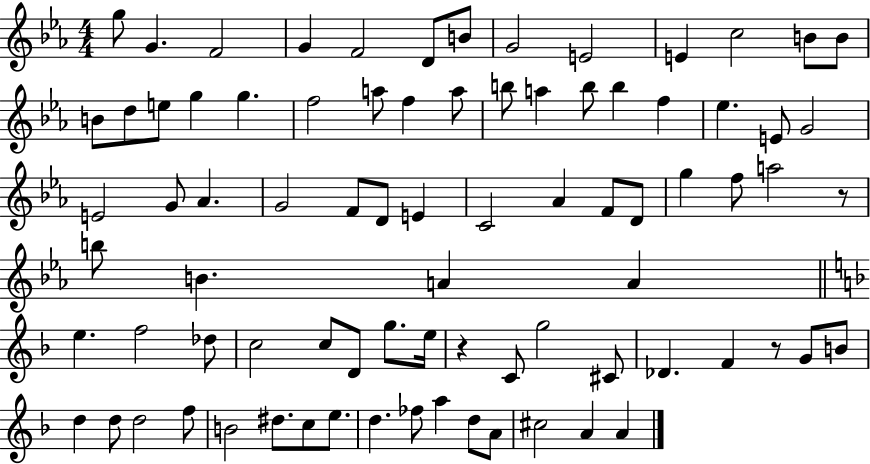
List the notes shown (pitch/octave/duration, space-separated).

G5/e G4/q. F4/h G4/q F4/h D4/e B4/e G4/h E4/h E4/q C5/h B4/e B4/e B4/e D5/e E5/e G5/q G5/q. F5/h A5/e F5/q A5/e B5/e A5/q B5/e B5/q F5/q Eb5/q. E4/e G4/h E4/h G4/e Ab4/q. G4/h F4/e D4/e E4/q C4/h Ab4/q F4/e D4/e G5/q F5/e A5/h R/e B5/e B4/q. A4/q A4/q E5/q. F5/h Db5/e C5/h C5/e D4/e G5/e. E5/s R/q C4/e G5/h C#4/e Db4/q. F4/q R/e G4/e B4/e D5/q D5/e D5/h F5/e B4/h D#5/e. C5/e E5/e. D5/q. Fb5/e A5/q D5/e A4/e C#5/h A4/q A4/q